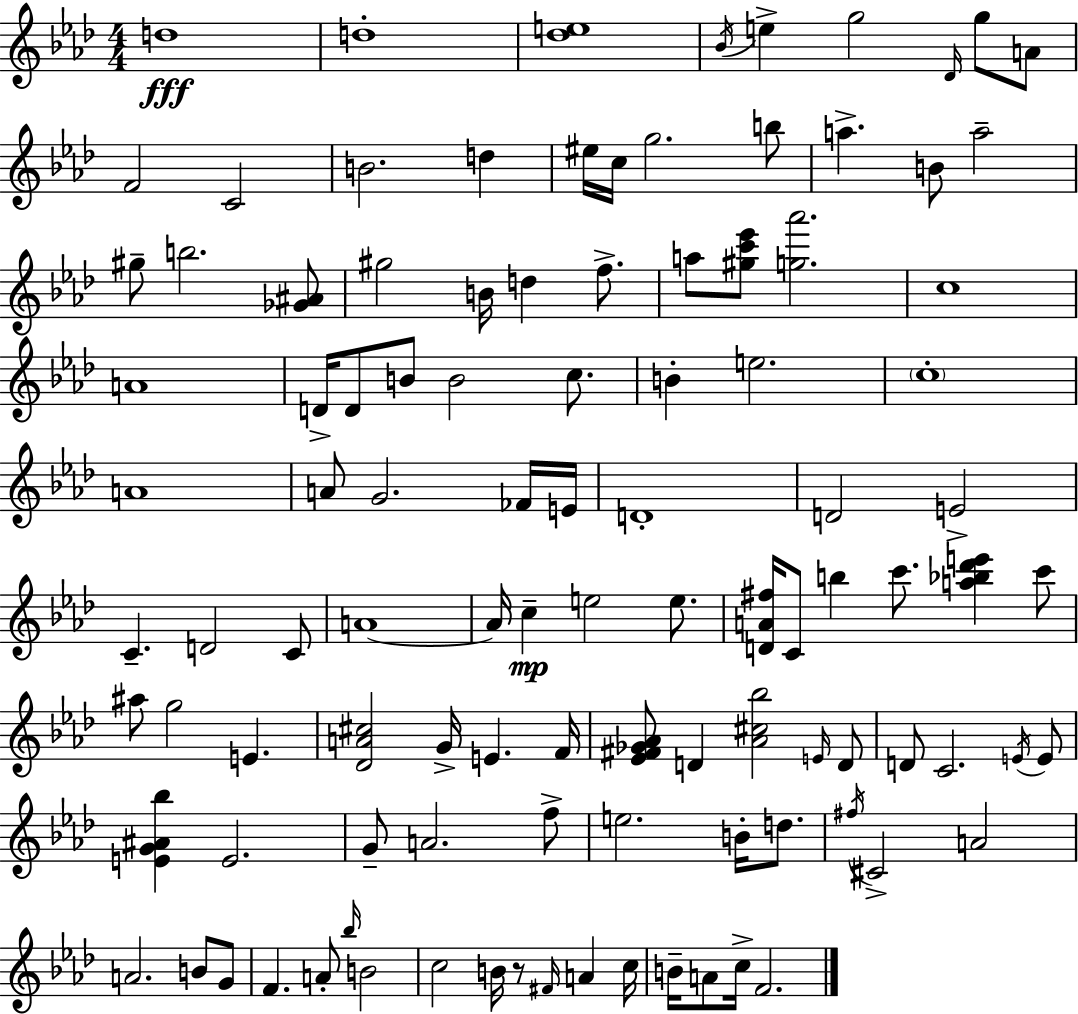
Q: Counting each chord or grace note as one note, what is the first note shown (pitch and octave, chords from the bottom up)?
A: D5